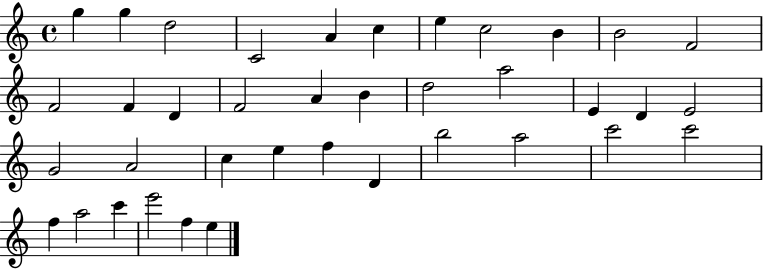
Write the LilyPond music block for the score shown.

{
  \clef treble
  \time 4/4
  \defaultTimeSignature
  \key c \major
  g''4 g''4 d''2 | c'2 a'4 c''4 | e''4 c''2 b'4 | b'2 f'2 | \break f'2 f'4 d'4 | f'2 a'4 b'4 | d''2 a''2 | e'4 d'4 e'2 | \break g'2 a'2 | c''4 e''4 f''4 d'4 | b''2 a''2 | c'''2 c'''2 | \break f''4 a''2 c'''4 | e'''2 f''4 e''4 | \bar "|."
}